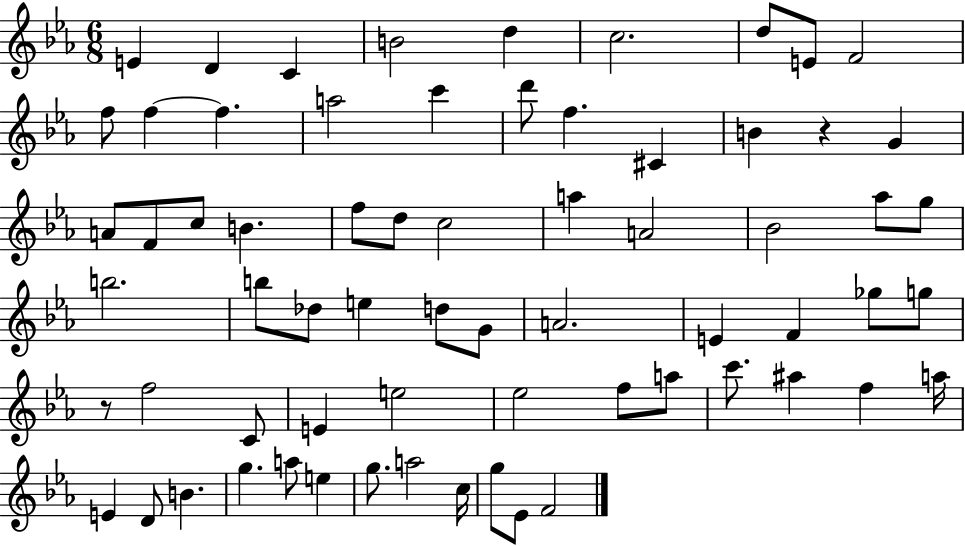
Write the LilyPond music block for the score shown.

{
  \clef treble
  \numericTimeSignature
  \time 6/8
  \key ees \major
  e'4 d'4 c'4 | b'2 d''4 | c''2. | d''8 e'8 f'2 | \break f''8 f''4~ f''4. | a''2 c'''4 | d'''8 f''4. cis'4 | b'4 r4 g'4 | \break a'8 f'8 c''8 b'4. | f''8 d''8 c''2 | a''4 a'2 | bes'2 aes''8 g''8 | \break b''2. | b''8 des''8 e''4 d''8 g'8 | a'2. | e'4 f'4 ges''8 g''8 | \break r8 f''2 c'8 | e'4 e''2 | ees''2 f''8 a''8 | c'''8. ais''4 f''4 a''16 | \break e'4 d'8 b'4. | g''4. a''8 e''4 | g''8. a''2 c''16 | g''8 ees'8 f'2 | \break \bar "|."
}